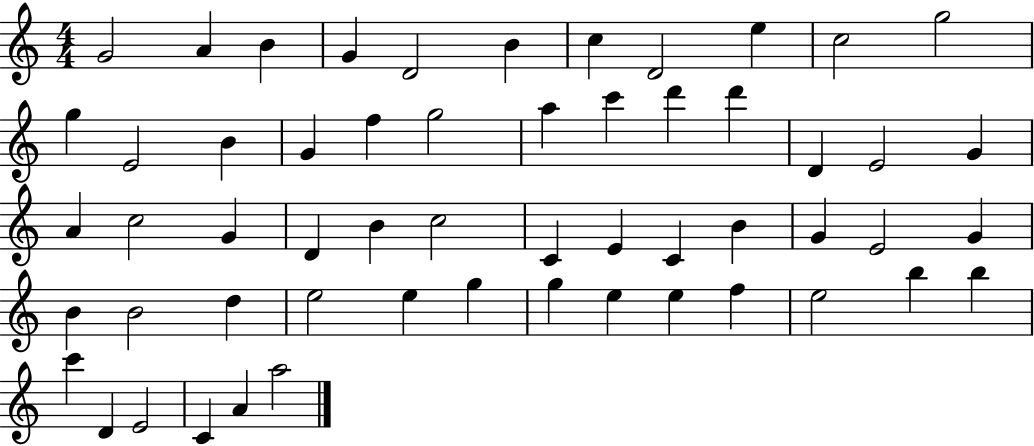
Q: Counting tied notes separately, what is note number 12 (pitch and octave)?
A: G5